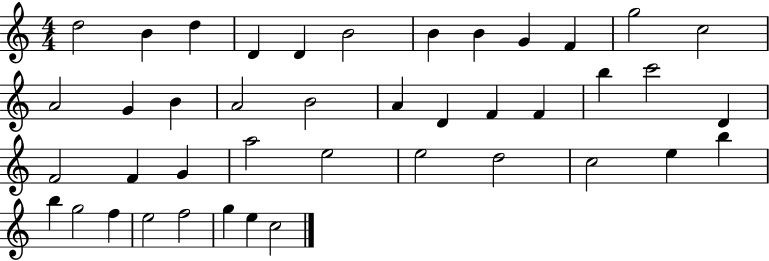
D5/h B4/q D5/q D4/q D4/q B4/h B4/q B4/q G4/q F4/q G5/h C5/h A4/h G4/q B4/q A4/h B4/h A4/q D4/q F4/q F4/q B5/q C6/h D4/q F4/h F4/q G4/q A5/h E5/h E5/h D5/h C5/h E5/q B5/q B5/q G5/h F5/q E5/h F5/h G5/q E5/q C5/h